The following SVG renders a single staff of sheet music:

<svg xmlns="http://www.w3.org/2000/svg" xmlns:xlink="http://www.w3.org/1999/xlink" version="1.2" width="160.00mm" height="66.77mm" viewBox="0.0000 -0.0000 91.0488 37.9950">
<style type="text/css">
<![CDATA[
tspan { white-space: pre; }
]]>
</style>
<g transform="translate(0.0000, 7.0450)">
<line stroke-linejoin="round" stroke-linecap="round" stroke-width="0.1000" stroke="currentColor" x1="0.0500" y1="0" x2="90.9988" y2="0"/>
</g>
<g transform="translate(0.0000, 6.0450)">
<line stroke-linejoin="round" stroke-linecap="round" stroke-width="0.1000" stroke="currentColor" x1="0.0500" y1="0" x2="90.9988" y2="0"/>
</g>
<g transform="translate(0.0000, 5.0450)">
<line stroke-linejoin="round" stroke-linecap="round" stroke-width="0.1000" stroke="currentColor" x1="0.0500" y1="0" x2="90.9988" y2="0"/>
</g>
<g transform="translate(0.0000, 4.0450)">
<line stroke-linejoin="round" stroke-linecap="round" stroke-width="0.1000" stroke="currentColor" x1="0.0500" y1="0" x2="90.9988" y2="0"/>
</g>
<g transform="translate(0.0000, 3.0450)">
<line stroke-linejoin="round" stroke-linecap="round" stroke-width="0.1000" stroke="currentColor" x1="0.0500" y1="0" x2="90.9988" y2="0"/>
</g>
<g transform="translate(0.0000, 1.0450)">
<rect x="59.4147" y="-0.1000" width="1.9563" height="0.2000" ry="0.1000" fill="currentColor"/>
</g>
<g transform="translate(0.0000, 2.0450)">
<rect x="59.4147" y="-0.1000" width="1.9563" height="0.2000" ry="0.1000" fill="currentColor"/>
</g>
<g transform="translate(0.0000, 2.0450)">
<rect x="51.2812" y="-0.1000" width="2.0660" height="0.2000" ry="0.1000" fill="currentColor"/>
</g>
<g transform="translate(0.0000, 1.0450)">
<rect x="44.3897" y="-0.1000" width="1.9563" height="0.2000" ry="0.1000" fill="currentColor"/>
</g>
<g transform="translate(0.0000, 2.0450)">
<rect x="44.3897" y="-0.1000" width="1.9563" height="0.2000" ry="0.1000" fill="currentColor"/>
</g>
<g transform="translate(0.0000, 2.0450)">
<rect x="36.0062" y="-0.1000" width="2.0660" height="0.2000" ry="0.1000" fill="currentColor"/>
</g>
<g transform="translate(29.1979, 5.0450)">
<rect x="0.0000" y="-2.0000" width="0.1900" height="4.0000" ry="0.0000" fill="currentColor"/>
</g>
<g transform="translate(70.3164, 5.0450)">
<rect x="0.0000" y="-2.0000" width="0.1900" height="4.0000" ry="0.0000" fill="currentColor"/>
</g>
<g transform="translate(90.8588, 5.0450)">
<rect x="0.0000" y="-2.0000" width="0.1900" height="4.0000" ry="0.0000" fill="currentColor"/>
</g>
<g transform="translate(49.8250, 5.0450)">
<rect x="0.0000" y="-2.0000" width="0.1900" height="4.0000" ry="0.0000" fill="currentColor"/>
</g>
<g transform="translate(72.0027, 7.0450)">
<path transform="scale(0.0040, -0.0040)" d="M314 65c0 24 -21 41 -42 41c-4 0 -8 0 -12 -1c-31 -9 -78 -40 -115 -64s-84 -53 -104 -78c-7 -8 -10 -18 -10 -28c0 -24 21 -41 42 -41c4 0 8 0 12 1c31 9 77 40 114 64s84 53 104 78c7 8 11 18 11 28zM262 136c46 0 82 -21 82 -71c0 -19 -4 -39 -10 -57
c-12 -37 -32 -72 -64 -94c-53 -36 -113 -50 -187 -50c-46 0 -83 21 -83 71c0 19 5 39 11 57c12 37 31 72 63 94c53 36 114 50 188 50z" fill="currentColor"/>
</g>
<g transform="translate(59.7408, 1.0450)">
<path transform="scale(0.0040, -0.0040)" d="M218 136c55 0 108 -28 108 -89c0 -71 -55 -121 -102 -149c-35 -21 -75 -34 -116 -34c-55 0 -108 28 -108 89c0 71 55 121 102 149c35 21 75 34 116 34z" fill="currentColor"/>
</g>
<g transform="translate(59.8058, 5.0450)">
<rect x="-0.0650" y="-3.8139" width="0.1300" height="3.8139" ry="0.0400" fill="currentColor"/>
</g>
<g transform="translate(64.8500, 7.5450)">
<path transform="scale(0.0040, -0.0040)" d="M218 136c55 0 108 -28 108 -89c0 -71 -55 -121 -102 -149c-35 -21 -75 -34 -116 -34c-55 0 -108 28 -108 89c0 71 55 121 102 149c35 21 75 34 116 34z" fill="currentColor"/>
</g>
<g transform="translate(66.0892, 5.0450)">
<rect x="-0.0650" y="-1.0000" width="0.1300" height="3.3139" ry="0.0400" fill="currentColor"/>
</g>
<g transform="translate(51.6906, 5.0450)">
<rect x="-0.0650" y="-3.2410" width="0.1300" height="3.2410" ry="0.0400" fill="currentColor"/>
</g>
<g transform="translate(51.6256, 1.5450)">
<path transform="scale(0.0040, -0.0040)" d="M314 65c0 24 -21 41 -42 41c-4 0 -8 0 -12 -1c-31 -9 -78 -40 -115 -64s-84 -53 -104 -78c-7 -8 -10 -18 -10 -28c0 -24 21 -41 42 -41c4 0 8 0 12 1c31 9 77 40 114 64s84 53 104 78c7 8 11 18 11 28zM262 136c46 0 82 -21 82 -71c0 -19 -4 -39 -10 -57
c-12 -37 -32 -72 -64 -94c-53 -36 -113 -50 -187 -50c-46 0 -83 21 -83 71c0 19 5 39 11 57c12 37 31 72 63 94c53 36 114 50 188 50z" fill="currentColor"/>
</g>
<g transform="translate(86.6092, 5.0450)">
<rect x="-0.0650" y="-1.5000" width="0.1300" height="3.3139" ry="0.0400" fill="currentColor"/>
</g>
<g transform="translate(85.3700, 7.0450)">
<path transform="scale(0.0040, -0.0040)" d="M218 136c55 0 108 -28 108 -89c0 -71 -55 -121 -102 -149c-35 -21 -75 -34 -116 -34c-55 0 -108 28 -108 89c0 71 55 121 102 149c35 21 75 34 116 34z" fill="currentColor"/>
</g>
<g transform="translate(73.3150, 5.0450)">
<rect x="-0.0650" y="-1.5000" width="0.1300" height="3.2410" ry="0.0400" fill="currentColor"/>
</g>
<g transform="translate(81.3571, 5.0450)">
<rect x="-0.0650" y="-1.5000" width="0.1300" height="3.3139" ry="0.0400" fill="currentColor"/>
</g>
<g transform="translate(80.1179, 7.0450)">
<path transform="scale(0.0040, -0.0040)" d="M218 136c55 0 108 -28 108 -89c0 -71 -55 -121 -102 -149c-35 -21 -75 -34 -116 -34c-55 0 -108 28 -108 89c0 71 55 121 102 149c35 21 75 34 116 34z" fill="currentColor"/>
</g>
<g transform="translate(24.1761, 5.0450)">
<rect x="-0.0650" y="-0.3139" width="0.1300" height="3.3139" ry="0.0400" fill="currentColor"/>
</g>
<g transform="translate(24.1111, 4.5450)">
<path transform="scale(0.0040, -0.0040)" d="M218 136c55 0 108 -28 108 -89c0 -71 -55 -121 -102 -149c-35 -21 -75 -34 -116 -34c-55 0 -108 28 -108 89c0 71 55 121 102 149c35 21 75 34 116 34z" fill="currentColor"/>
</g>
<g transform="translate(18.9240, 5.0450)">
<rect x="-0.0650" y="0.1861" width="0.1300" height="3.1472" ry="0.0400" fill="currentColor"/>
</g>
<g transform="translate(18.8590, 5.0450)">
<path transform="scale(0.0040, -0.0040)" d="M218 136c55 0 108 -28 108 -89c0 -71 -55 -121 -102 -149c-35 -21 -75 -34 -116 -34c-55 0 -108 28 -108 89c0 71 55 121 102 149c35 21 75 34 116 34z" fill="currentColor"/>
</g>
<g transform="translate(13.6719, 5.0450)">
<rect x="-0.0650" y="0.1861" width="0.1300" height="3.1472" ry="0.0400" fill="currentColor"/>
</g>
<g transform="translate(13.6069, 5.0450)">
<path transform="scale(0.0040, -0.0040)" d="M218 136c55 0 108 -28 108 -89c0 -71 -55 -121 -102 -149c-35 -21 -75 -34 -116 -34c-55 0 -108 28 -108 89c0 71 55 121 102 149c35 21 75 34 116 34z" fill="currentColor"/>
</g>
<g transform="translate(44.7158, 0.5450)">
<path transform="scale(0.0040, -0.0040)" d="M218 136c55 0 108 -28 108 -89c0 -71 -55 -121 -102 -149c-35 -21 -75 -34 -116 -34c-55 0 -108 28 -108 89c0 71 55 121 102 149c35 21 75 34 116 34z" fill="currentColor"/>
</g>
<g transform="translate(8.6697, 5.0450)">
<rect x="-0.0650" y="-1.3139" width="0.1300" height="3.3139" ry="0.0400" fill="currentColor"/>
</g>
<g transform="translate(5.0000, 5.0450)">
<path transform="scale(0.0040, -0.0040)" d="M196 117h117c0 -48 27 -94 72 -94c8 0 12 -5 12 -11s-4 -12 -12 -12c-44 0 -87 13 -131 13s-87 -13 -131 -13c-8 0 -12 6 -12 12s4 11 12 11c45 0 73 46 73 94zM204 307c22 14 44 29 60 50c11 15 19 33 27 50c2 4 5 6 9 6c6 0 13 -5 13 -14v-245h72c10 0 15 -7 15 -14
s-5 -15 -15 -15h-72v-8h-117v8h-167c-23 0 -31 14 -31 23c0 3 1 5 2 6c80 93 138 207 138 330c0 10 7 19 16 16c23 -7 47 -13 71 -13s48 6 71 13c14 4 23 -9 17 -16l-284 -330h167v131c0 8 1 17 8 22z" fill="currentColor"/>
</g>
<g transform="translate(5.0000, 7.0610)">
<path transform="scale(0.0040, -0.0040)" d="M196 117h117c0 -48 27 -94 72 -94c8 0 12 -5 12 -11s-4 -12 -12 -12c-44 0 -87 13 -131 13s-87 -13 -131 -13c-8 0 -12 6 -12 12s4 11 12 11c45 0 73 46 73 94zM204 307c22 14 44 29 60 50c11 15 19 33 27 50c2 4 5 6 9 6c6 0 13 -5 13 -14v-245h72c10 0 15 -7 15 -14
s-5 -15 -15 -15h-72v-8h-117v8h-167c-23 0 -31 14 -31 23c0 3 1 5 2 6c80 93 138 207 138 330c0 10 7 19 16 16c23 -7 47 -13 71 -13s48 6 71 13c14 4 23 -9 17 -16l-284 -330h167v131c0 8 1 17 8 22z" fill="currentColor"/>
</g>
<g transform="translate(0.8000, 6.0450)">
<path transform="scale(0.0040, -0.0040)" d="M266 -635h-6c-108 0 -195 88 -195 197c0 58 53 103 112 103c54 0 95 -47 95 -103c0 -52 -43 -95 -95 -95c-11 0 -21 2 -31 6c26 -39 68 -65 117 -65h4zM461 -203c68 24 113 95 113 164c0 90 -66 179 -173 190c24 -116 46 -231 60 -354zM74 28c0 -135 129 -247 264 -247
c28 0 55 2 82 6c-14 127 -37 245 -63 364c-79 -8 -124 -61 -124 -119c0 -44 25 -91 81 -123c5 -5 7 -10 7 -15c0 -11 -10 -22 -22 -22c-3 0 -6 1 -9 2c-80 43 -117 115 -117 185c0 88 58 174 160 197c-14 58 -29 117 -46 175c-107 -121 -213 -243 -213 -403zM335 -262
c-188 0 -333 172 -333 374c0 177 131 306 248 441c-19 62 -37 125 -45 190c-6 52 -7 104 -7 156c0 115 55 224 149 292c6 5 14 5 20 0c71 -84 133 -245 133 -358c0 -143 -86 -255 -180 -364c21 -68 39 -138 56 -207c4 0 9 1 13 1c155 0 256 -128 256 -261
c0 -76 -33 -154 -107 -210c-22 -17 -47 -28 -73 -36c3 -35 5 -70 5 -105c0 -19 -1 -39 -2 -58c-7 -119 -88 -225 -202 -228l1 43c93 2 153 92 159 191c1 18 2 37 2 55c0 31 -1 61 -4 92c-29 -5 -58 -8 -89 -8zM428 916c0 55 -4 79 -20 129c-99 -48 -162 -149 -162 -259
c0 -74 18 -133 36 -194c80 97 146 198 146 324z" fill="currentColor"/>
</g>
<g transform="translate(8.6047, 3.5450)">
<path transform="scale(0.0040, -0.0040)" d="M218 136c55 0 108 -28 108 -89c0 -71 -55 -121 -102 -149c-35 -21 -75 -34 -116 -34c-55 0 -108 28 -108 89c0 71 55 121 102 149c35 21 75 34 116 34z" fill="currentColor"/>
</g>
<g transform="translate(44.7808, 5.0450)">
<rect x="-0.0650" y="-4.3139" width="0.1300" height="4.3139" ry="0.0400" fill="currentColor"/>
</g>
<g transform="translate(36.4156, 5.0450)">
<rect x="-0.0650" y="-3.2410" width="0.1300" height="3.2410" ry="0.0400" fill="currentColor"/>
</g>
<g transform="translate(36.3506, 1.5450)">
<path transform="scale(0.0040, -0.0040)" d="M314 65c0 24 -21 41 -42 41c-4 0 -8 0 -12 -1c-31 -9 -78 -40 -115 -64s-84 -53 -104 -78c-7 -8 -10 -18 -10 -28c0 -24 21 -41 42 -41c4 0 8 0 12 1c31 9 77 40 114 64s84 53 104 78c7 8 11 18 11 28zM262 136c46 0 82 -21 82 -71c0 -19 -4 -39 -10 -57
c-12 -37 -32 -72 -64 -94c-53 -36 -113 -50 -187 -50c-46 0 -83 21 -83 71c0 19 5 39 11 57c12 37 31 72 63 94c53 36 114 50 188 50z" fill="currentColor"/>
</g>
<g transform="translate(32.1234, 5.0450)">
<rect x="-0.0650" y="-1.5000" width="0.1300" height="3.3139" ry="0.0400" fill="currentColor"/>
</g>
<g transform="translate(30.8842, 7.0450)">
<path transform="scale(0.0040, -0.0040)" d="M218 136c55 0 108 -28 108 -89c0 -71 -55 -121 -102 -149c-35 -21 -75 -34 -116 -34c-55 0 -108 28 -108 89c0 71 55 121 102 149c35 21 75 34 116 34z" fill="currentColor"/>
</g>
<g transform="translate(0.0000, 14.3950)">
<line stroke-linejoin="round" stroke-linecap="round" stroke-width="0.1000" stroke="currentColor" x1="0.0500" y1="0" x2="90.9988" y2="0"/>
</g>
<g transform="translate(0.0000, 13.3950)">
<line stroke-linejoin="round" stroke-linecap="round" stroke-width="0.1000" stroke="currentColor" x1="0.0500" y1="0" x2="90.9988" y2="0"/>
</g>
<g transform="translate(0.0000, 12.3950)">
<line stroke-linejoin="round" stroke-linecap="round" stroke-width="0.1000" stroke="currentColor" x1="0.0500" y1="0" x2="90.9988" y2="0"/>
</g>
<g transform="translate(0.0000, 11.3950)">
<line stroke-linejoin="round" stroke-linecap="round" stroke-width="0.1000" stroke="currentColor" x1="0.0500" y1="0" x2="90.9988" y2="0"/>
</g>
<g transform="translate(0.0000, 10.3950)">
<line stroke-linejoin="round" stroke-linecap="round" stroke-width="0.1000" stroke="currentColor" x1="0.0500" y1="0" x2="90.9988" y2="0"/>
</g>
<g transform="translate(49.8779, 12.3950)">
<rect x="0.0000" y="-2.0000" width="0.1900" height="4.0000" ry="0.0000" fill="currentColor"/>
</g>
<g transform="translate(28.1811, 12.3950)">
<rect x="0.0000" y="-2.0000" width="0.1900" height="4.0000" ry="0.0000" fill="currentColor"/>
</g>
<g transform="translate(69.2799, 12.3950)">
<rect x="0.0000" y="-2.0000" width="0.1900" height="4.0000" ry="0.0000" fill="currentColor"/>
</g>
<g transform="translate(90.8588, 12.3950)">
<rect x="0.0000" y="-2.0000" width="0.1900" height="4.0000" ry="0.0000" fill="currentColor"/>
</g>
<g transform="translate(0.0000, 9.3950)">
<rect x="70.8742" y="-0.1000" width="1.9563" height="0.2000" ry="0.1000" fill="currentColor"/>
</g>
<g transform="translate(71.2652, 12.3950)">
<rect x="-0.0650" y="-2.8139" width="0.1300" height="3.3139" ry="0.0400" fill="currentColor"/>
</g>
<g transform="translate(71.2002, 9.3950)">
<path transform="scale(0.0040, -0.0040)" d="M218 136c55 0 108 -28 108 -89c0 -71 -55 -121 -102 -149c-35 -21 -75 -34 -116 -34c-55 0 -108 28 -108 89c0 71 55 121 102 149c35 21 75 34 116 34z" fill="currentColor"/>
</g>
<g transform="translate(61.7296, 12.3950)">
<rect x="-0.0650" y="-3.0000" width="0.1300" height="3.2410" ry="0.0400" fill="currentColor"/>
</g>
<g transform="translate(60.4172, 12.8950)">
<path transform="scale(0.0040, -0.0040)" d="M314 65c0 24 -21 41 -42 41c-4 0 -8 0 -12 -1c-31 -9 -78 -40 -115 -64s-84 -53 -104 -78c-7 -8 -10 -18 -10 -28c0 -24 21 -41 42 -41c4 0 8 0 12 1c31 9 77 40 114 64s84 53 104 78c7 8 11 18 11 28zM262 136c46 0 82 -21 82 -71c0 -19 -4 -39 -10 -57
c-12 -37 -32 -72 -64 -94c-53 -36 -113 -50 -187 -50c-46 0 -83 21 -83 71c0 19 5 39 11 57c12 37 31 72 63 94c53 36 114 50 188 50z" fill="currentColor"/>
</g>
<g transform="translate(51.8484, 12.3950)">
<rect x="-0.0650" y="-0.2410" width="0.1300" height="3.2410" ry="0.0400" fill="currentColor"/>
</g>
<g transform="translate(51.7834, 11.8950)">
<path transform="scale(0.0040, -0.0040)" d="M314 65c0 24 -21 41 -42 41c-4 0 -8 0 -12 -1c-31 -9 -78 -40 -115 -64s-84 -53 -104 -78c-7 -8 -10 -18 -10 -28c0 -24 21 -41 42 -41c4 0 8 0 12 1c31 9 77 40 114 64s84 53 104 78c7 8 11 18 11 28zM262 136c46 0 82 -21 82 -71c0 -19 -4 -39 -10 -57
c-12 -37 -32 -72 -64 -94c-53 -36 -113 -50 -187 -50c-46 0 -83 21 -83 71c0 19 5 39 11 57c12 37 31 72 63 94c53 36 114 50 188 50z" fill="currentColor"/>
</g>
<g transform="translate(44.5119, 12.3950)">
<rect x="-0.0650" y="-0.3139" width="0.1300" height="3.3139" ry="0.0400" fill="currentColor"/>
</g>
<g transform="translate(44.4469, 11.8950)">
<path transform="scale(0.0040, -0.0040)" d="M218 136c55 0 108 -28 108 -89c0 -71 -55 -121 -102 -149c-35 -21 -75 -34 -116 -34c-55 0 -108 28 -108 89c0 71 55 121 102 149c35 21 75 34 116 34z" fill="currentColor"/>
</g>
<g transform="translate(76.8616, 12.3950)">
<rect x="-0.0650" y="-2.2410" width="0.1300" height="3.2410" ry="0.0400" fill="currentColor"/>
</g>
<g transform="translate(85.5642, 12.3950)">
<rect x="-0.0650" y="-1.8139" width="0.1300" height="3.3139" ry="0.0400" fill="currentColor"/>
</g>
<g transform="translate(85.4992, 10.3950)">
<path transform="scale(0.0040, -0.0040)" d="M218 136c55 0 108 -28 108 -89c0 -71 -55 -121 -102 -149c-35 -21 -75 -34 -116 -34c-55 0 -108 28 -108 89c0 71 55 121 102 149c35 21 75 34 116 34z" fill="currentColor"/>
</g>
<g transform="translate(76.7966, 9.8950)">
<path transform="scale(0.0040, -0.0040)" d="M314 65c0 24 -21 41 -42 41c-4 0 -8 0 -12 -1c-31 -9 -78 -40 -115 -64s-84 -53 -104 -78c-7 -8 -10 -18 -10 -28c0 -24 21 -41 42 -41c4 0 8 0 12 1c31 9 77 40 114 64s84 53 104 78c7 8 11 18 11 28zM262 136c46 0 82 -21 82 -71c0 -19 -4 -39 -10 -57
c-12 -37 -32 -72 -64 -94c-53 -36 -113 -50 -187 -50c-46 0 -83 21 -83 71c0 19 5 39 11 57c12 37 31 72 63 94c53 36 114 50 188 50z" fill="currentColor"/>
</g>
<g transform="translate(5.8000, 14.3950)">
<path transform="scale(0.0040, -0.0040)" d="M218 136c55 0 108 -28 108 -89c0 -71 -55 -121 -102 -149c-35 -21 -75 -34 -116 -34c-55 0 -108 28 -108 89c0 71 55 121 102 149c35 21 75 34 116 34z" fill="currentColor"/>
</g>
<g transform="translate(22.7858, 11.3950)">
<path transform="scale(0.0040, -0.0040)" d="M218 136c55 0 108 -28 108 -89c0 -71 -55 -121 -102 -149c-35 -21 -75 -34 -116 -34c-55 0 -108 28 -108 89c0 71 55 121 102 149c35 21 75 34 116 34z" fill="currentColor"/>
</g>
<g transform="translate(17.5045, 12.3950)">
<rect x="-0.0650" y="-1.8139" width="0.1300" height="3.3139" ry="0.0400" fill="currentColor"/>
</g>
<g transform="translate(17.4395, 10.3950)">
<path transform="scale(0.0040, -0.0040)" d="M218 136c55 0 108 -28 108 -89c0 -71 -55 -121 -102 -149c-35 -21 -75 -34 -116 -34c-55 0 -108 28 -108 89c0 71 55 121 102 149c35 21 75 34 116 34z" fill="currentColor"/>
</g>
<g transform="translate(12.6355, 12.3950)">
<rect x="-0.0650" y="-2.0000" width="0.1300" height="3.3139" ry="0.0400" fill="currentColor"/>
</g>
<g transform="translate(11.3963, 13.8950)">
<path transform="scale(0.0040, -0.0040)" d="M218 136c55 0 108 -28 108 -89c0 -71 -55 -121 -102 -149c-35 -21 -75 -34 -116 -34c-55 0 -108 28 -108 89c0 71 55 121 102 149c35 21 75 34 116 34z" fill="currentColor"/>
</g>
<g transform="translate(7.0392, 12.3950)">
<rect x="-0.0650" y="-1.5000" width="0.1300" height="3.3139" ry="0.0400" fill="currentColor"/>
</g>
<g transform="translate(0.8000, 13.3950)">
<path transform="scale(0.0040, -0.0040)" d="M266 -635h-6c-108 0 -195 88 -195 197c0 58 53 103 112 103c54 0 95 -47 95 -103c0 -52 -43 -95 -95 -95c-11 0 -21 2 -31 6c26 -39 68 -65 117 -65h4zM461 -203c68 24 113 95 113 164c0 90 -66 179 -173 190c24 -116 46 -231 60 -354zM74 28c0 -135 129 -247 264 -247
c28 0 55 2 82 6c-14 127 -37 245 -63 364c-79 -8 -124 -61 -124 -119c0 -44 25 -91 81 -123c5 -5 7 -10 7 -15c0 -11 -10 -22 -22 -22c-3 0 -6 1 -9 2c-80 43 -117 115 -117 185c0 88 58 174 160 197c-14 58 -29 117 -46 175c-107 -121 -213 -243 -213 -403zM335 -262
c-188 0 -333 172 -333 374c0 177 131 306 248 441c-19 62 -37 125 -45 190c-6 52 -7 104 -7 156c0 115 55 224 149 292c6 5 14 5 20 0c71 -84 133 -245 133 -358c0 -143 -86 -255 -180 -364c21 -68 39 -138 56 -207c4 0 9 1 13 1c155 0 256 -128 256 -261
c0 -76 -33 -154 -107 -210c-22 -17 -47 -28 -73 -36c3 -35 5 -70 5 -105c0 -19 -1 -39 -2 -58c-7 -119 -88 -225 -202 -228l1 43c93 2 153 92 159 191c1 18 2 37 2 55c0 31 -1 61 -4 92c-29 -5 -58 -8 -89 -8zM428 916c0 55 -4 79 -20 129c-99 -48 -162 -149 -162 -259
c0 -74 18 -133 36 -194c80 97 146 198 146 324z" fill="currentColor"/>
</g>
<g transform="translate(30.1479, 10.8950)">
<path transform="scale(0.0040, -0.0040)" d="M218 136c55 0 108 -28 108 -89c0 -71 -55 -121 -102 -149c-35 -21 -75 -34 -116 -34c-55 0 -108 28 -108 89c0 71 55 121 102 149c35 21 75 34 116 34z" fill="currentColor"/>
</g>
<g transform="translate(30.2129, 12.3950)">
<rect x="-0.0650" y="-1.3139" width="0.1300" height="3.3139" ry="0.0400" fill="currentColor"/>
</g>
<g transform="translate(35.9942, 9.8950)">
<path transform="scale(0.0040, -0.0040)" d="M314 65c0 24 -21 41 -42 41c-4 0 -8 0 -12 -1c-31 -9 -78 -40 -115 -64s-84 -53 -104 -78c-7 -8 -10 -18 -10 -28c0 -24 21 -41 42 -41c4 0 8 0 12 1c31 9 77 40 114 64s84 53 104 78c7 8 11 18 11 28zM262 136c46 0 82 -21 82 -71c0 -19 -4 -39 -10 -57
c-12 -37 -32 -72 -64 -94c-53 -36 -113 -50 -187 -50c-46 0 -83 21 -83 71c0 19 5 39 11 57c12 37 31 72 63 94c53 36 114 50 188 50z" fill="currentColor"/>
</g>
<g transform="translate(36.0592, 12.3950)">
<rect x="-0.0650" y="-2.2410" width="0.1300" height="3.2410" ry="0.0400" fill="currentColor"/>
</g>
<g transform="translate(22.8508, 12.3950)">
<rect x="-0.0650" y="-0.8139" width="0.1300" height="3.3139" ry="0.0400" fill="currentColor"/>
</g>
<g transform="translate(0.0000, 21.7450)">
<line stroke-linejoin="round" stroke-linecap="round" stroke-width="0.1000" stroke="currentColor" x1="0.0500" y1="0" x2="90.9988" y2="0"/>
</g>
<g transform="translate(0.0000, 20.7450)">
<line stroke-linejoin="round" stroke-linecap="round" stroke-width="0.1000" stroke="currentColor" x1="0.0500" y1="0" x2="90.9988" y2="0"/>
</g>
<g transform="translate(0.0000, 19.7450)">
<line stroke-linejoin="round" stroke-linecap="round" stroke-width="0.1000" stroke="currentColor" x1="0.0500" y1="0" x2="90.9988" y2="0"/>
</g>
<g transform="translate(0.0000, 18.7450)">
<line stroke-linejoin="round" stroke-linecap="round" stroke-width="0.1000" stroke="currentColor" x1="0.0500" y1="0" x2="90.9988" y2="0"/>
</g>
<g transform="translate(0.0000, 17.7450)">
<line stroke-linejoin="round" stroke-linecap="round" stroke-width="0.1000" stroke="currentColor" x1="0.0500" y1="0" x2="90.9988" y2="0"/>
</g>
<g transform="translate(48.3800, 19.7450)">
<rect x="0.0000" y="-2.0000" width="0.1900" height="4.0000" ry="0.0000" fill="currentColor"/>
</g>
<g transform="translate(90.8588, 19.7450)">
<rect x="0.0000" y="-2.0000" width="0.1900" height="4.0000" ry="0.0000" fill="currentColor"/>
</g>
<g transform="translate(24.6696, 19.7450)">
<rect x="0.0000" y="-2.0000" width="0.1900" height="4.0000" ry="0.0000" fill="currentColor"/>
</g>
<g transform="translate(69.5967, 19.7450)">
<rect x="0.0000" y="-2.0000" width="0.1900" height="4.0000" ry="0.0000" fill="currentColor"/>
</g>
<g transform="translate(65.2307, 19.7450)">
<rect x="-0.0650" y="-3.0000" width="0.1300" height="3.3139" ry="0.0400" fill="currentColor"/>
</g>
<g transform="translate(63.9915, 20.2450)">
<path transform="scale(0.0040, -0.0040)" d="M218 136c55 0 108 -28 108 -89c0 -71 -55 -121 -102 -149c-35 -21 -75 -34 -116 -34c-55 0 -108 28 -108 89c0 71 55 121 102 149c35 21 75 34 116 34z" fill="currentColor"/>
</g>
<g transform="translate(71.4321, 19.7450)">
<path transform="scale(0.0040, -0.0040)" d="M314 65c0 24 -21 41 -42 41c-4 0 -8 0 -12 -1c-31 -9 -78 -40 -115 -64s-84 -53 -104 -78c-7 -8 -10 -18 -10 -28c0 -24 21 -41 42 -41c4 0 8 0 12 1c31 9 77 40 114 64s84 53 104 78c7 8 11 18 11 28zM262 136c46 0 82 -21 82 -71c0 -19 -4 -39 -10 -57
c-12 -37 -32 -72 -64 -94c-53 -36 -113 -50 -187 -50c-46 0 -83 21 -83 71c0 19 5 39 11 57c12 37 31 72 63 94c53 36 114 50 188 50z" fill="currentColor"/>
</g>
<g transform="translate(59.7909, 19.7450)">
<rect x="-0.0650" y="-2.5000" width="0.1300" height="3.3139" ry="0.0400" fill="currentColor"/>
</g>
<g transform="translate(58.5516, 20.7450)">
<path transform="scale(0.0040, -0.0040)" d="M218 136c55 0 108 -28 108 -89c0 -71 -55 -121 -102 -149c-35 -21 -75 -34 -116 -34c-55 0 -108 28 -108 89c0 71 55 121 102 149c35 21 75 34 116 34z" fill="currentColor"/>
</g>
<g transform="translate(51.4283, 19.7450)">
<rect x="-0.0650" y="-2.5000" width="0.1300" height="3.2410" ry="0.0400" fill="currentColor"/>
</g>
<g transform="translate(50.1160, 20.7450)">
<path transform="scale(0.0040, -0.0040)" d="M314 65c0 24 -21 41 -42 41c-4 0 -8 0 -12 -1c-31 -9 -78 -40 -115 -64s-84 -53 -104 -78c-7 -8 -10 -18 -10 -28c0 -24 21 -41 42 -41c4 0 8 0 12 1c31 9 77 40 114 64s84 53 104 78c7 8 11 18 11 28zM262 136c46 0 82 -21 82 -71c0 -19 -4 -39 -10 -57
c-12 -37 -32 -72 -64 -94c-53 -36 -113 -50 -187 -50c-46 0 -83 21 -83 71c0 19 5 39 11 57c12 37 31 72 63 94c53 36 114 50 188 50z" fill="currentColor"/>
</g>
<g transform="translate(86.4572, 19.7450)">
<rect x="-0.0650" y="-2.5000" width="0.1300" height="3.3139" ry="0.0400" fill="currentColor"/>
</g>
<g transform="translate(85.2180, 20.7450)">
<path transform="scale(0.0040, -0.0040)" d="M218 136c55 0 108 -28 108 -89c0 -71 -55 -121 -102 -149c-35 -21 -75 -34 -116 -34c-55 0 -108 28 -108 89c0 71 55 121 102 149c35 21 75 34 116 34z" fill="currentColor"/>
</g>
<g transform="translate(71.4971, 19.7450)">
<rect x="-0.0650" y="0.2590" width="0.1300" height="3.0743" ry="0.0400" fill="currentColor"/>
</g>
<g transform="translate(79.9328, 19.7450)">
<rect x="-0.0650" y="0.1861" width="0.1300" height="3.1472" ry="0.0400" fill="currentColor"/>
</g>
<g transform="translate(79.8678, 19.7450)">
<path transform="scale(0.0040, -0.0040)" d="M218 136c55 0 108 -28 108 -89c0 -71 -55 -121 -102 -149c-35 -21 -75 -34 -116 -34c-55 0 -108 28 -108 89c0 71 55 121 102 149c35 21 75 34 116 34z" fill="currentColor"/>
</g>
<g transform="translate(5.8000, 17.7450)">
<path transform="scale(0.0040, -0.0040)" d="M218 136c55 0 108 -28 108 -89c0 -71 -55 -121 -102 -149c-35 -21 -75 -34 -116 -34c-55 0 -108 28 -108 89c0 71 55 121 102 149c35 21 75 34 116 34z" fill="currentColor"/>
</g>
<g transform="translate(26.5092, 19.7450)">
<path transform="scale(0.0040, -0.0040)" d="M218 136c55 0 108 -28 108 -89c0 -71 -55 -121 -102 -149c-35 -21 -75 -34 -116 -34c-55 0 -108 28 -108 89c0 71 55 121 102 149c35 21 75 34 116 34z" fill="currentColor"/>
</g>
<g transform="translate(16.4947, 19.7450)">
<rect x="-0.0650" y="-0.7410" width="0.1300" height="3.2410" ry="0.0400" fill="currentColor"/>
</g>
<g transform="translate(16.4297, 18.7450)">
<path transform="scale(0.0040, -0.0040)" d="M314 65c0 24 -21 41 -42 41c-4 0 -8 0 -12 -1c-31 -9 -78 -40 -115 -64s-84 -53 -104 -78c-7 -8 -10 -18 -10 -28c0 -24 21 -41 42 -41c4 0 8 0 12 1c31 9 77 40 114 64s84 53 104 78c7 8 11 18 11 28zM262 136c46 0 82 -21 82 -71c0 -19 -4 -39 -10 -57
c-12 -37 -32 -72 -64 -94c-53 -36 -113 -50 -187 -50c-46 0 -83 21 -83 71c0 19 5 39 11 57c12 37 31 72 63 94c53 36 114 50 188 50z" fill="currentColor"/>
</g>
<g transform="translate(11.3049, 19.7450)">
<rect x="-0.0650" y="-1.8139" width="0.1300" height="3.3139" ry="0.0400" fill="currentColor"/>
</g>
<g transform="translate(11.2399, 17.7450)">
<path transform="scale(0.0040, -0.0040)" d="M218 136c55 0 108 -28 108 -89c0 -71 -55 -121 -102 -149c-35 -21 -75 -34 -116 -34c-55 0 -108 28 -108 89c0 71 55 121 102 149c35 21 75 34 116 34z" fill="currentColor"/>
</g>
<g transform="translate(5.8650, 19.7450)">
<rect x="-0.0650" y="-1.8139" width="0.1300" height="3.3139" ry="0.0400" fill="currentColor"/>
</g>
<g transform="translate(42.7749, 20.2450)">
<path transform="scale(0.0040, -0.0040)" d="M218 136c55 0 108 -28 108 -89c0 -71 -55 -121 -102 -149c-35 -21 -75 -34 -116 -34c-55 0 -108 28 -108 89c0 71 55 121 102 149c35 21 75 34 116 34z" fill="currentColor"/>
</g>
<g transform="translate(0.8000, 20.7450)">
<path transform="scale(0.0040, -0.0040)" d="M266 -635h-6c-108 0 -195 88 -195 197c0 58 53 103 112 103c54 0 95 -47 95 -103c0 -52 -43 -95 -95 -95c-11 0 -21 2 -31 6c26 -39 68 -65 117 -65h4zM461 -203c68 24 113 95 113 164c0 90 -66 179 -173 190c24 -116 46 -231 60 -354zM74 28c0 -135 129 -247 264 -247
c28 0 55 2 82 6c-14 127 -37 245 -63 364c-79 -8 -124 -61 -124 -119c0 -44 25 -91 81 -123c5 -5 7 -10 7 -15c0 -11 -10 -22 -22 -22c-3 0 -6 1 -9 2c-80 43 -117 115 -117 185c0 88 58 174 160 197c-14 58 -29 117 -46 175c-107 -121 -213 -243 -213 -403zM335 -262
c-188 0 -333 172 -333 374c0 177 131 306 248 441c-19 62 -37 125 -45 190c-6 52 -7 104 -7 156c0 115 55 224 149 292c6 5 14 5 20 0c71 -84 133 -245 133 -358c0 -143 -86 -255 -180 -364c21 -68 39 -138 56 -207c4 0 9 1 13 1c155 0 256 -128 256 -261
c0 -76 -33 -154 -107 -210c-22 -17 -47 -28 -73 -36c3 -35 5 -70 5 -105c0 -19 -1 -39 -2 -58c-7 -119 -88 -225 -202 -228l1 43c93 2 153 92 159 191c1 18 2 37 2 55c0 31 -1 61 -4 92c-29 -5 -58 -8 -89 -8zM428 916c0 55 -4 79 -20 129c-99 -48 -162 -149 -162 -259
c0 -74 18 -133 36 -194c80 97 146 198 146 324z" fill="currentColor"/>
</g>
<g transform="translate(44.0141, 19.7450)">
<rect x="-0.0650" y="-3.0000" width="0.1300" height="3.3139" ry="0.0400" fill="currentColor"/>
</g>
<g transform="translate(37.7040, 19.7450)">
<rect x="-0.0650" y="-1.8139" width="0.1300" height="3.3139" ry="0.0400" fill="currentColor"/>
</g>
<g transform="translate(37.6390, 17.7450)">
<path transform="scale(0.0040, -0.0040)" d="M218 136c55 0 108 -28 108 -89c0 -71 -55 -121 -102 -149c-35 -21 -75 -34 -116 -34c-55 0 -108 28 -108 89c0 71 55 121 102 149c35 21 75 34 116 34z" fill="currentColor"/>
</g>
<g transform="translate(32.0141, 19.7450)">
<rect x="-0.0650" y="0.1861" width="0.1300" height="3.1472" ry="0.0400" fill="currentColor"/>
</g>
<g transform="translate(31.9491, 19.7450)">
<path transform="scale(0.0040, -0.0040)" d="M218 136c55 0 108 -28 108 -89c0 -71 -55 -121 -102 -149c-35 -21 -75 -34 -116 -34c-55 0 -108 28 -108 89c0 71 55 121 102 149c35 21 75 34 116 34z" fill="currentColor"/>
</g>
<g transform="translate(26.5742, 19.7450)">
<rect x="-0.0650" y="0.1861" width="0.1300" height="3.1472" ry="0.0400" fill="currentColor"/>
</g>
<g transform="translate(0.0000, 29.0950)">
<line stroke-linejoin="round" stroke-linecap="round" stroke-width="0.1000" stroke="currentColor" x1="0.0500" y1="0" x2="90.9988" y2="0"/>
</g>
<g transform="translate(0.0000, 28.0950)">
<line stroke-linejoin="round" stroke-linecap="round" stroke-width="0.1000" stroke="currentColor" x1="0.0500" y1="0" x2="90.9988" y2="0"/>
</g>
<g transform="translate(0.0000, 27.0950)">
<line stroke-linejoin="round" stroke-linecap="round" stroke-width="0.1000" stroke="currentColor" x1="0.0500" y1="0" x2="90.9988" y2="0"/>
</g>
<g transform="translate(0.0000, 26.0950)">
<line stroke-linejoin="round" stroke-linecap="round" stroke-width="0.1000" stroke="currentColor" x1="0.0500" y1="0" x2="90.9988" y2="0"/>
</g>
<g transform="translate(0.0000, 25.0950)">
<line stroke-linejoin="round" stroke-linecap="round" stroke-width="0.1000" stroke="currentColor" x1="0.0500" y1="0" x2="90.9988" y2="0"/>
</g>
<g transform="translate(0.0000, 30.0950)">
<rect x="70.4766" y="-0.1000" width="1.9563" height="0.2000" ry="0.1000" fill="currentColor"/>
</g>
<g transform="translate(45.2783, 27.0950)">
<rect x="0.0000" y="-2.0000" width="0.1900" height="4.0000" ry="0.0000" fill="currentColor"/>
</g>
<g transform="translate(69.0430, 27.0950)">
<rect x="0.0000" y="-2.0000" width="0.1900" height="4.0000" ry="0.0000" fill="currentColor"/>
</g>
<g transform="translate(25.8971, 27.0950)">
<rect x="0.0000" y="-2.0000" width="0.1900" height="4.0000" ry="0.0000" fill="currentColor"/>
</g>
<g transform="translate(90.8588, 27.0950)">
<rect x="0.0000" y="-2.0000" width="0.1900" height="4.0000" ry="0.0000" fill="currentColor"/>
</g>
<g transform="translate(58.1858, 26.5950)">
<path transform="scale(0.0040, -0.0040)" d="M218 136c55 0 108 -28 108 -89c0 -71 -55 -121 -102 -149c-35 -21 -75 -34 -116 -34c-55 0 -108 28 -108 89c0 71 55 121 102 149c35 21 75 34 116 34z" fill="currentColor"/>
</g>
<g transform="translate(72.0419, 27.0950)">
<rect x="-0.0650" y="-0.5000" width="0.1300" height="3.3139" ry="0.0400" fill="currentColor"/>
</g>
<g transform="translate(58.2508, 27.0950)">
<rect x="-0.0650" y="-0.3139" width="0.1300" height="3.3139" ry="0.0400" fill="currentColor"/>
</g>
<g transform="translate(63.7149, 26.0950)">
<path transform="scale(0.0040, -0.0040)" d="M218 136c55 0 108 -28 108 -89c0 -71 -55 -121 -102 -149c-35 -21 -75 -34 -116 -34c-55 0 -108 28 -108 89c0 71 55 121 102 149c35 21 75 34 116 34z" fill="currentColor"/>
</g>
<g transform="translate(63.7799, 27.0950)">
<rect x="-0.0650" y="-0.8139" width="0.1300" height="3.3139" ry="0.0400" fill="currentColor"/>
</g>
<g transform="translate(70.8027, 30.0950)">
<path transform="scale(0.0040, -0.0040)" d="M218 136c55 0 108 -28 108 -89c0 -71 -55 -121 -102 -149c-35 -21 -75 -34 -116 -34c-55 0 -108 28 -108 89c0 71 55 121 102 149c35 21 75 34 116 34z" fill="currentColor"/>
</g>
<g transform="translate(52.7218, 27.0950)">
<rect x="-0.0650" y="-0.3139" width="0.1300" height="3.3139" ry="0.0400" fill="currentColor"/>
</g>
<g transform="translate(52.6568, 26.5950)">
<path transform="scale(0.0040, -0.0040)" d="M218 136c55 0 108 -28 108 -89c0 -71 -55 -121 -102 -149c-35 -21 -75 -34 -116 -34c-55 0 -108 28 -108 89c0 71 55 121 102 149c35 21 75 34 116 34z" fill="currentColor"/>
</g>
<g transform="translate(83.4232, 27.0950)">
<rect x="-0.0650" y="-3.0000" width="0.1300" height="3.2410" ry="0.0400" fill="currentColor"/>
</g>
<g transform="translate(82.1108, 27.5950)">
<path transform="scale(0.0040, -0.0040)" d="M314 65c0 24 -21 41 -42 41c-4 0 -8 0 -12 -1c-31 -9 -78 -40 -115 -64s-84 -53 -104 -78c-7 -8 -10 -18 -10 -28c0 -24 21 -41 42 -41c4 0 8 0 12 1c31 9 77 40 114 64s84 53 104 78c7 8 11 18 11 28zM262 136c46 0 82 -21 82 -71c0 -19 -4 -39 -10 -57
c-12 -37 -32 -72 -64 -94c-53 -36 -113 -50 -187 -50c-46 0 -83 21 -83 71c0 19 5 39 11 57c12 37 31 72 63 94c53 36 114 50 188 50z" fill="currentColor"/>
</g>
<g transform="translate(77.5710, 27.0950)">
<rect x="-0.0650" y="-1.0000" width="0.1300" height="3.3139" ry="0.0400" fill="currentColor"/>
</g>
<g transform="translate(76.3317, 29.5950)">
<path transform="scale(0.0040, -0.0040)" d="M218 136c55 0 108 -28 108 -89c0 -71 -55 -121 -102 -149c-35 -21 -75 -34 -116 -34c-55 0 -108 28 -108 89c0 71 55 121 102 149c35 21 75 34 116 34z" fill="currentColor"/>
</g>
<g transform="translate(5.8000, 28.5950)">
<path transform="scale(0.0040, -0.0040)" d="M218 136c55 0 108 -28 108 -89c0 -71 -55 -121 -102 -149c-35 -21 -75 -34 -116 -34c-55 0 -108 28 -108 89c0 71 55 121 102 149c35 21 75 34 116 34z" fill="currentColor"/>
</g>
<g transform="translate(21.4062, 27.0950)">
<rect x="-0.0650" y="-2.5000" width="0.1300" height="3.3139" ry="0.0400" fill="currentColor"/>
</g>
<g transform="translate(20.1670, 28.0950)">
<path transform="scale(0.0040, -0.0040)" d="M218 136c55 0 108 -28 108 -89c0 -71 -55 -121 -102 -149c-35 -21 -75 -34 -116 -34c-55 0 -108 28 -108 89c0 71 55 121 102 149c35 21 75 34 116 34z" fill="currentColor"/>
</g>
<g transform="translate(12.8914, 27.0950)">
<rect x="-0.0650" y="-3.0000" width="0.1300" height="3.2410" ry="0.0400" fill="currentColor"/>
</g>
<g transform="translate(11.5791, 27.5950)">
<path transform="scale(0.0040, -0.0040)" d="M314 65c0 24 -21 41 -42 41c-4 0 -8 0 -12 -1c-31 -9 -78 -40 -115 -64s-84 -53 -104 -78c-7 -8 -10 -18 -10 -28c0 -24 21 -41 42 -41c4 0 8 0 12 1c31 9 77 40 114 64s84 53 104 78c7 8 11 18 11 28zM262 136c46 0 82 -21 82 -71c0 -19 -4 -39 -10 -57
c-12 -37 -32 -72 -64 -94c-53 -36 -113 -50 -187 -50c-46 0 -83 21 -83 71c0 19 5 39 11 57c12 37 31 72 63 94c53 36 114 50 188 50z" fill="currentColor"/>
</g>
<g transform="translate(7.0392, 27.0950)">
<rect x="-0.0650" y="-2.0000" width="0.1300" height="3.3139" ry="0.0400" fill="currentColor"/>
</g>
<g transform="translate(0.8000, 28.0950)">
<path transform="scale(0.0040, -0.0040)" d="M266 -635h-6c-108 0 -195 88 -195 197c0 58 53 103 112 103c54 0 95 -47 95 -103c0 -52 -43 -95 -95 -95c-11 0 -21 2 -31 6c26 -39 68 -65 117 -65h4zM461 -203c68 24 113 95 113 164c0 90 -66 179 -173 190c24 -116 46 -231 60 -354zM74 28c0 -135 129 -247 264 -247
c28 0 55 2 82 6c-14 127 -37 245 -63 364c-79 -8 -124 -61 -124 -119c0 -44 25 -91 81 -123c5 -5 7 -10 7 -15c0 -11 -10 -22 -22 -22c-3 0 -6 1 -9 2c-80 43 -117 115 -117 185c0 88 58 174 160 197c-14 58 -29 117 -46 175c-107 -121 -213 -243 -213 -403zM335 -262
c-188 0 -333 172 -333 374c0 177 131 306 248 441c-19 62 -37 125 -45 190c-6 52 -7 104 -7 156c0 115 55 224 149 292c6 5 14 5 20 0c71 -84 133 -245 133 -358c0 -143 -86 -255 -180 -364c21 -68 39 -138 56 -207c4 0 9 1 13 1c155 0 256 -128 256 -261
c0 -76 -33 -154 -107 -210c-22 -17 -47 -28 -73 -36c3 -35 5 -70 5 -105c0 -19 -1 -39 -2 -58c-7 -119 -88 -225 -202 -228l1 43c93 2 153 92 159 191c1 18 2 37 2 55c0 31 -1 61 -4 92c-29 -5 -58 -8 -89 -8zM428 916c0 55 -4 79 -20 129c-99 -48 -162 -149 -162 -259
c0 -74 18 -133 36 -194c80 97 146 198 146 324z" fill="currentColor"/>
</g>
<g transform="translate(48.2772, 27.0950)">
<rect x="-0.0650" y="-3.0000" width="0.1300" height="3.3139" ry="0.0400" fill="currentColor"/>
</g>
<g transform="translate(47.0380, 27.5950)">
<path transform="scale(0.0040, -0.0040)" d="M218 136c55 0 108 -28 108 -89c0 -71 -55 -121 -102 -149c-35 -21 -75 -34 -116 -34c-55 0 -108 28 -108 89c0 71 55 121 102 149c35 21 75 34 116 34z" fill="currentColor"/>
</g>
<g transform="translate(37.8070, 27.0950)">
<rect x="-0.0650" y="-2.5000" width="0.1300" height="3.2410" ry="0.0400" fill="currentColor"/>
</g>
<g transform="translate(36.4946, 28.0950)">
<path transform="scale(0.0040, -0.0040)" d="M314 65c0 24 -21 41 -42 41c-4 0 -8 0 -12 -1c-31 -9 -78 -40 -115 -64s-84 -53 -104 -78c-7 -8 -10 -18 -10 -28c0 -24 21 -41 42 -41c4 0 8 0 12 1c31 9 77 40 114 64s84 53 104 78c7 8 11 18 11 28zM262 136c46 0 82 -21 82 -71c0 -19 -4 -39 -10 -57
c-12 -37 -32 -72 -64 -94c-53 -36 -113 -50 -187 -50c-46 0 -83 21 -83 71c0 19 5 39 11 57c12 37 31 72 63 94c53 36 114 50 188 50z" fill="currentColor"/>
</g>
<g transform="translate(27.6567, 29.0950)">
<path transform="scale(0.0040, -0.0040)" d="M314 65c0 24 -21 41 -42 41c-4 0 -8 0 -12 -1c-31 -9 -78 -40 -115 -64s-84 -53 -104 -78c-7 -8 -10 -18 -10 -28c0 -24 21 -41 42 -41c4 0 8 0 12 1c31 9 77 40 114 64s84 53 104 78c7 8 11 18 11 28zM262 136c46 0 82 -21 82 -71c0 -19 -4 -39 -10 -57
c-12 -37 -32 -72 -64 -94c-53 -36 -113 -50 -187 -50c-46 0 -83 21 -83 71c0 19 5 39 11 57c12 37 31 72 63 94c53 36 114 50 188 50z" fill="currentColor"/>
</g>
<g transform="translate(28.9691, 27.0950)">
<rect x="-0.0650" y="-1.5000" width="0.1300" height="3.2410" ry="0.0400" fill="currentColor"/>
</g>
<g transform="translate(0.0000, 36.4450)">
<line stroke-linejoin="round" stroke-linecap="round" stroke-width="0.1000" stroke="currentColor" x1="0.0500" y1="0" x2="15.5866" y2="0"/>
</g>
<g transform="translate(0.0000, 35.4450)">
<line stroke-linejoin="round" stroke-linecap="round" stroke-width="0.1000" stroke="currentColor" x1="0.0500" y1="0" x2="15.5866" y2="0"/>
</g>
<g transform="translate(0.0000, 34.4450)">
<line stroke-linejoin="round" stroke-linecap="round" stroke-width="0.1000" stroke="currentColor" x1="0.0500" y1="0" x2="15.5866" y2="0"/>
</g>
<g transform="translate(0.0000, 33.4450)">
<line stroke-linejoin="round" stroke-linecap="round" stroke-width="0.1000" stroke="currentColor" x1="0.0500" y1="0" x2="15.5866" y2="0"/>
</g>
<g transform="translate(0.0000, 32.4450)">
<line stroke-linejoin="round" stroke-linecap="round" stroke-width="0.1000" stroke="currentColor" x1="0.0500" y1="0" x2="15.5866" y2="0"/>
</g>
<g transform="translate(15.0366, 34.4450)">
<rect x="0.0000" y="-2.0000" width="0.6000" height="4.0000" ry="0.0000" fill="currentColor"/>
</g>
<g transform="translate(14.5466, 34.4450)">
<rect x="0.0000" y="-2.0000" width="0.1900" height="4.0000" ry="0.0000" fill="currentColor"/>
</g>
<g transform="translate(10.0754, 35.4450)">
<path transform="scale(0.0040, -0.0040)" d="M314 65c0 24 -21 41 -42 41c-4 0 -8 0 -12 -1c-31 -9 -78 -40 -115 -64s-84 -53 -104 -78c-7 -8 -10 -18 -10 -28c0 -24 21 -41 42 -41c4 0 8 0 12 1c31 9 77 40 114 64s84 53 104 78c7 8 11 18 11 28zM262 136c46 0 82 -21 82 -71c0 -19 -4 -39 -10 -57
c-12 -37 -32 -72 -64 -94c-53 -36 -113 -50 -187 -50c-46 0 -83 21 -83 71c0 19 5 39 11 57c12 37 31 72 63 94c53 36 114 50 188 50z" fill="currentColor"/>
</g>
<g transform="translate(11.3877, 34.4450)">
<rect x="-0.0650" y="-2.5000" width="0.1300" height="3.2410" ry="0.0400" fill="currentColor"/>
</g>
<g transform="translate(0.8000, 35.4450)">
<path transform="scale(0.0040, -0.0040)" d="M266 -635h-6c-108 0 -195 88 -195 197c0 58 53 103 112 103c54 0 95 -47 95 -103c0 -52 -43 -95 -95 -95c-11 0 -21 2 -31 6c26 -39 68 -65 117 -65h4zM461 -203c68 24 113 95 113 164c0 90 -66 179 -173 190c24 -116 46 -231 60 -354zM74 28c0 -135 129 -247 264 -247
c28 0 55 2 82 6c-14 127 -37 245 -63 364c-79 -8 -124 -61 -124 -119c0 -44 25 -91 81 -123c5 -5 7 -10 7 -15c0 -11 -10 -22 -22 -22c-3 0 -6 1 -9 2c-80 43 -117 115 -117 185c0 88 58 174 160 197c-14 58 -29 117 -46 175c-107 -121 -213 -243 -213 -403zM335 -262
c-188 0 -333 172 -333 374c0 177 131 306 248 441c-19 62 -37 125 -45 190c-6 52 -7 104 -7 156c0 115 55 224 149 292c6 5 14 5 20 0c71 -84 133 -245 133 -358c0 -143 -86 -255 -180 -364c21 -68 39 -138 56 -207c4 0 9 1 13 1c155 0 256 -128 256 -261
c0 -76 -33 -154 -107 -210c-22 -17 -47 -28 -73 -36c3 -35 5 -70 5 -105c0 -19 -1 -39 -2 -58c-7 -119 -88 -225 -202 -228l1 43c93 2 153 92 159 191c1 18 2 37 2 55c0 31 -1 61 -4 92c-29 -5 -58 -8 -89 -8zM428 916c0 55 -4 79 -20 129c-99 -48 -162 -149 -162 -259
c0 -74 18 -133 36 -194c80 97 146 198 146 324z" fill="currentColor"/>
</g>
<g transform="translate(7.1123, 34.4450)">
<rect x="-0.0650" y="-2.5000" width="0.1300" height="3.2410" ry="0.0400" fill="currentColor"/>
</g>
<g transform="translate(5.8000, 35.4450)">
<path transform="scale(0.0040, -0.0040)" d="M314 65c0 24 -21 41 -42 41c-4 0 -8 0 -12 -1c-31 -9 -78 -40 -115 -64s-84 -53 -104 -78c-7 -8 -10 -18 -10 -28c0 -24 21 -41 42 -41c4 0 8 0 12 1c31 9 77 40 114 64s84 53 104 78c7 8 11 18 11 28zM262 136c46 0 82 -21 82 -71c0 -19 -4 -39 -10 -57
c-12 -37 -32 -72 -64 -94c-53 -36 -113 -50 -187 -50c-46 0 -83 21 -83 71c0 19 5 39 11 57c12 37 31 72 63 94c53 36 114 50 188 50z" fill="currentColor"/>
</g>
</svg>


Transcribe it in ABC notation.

X:1
T:
M:4/4
L:1/8
K:C
e2 B2 B2 c2 | E2 b4 d'2 | b4 c'2 D2 | E4 E2 E2 |
E2 F2 f2 d2 | e2 g4 c2 | c4 A4 | a2 g4 f2 |
f2 f2 d4 | B2 B2 f2 A2 | G4 G2 A2 | B4 B2 G2 |
F2 A4 G2 | E4 G4 | A2 c2 c2 d2 | C2 D2 A4 |
G4 G4 |]